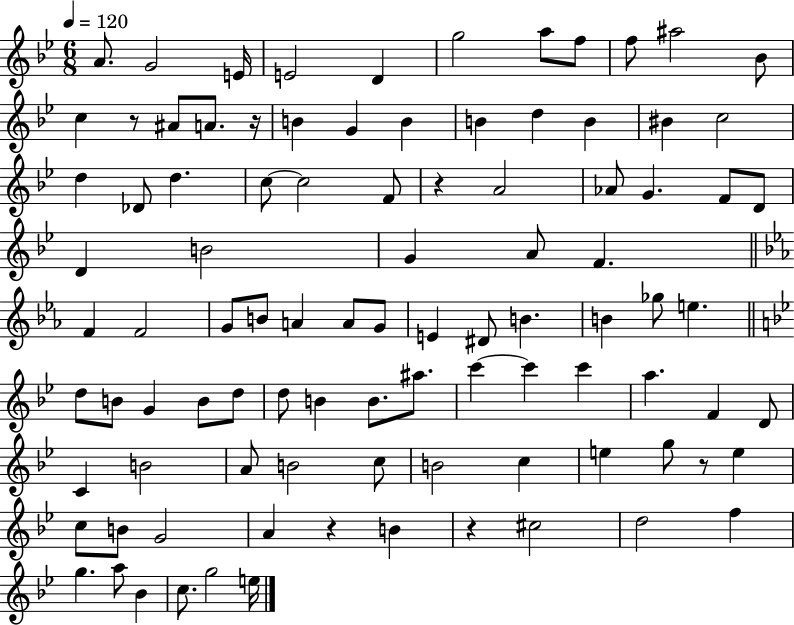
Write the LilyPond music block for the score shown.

{
  \clef treble
  \numericTimeSignature
  \time 6/8
  \key bes \major
  \tempo 4 = 120
  a'8. g'2 e'16 | e'2 d'4 | g''2 a''8 f''8 | f''8 ais''2 bes'8 | \break c''4 r8 ais'8 a'8. r16 | b'4 g'4 b'4 | b'4 d''4 b'4 | bis'4 c''2 | \break d''4 des'8 d''4. | c''8~ c''2 f'8 | r4 a'2 | aes'8 g'4. f'8 d'8 | \break d'4 b'2 | g'4 a'8 f'4. | \bar "||" \break \key c \minor f'4 f'2 | g'8 b'8 a'4 a'8 g'8 | e'4 dis'8 b'4. | b'4 ges''8 e''4. | \break \bar "||" \break \key bes \major d''8 b'8 g'4 b'8 d''8 | d''8 b'4 b'8. ais''8. | c'''4~ c'''4 c'''4 | a''4. f'4 d'8 | \break c'4 b'2 | a'8 b'2 c''8 | b'2 c''4 | e''4 g''8 r8 e''4 | \break c''8 b'8 g'2 | a'4 r4 b'4 | r4 cis''2 | d''2 f''4 | \break g''4. a''8 bes'4 | c''8. g''2 e''16 | \bar "|."
}